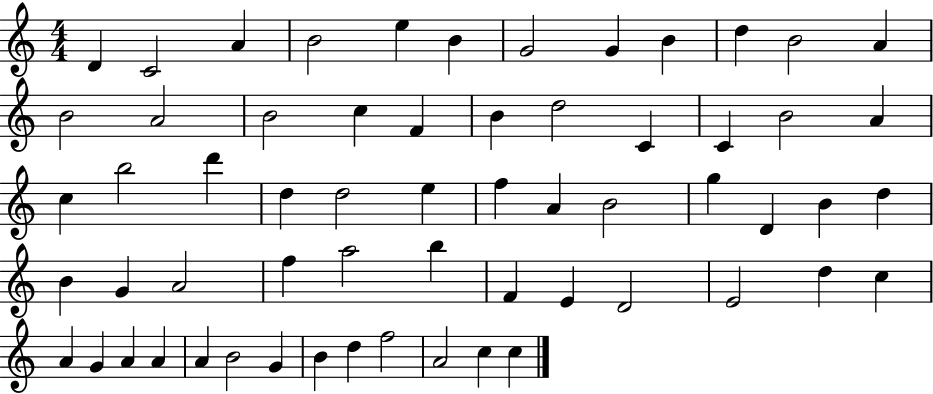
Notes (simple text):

D4/q C4/h A4/q B4/h E5/q B4/q G4/h G4/q B4/q D5/q B4/h A4/q B4/h A4/h B4/h C5/q F4/q B4/q D5/h C4/q C4/q B4/h A4/q C5/q B5/h D6/q D5/q D5/h E5/q F5/q A4/q B4/h G5/q D4/q B4/q D5/q B4/q G4/q A4/h F5/q A5/h B5/q F4/q E4/q D4/h E4/h D5/q C5/q A4/q G4/q A4/q A4/q A4/q B4/h G4/q B4/q D5/q F5/h A4/h C5/q C5/q